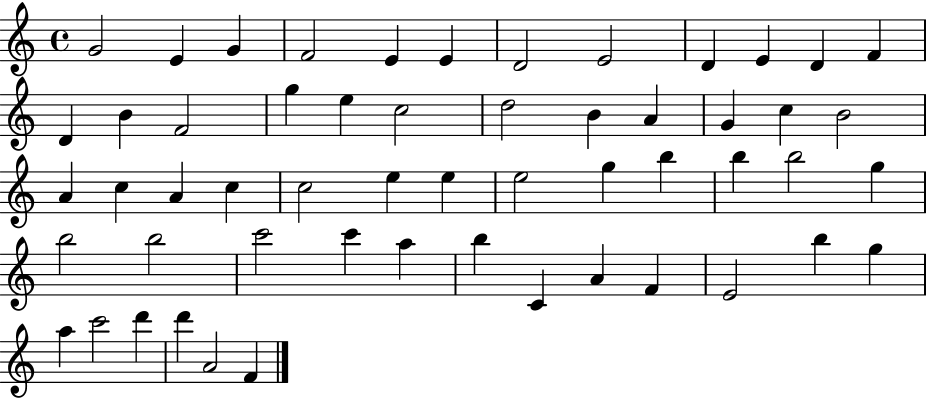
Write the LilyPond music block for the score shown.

{
  \clef treble
  \time 4/4
  \defaultTimeSignature
  \key c \major
  g'2 e'4 g'4 | f'2 e'4 e'4 | d'2 e'2 | d'4 e'4 d'4 f'4 | \break d'4 b'4 f'2 | g''4 e''4 c''2 | d''2 b'4 a'4 | g'4 c''4 b'2 | \break a'4 c''4 a'4 c''4 | c''2 e''4 e''4 | e''2 g''4 b''4 | b''4 b''2 g''4 | \break b''2 b''2 | c'''2 c'''4 a''4 | b''4 c'4 a'4 f'4 | e'2 b''4 g''4 | \break a''4 c'''2 d'''4 | d'''4 a'2 f'4 | \bar "|."
}